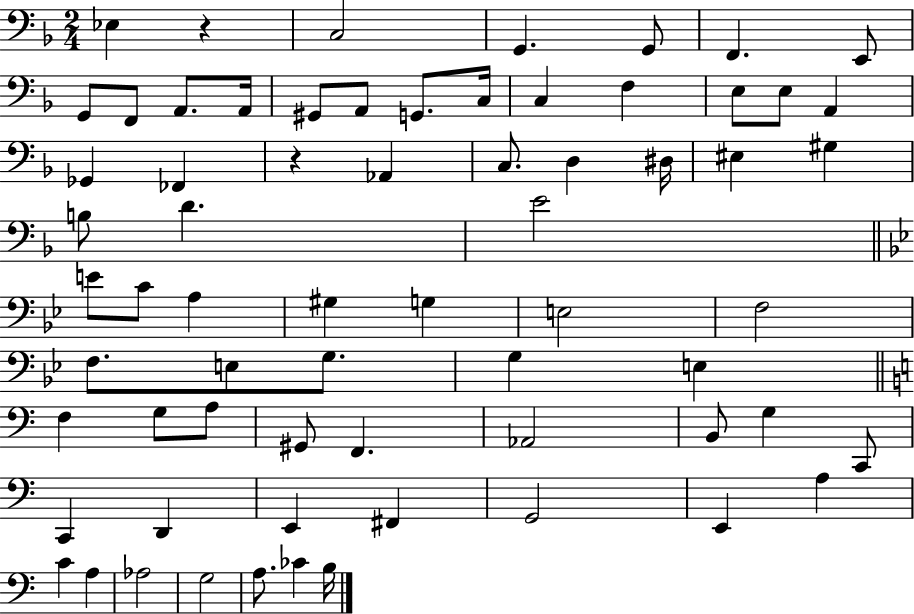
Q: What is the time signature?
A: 2/4